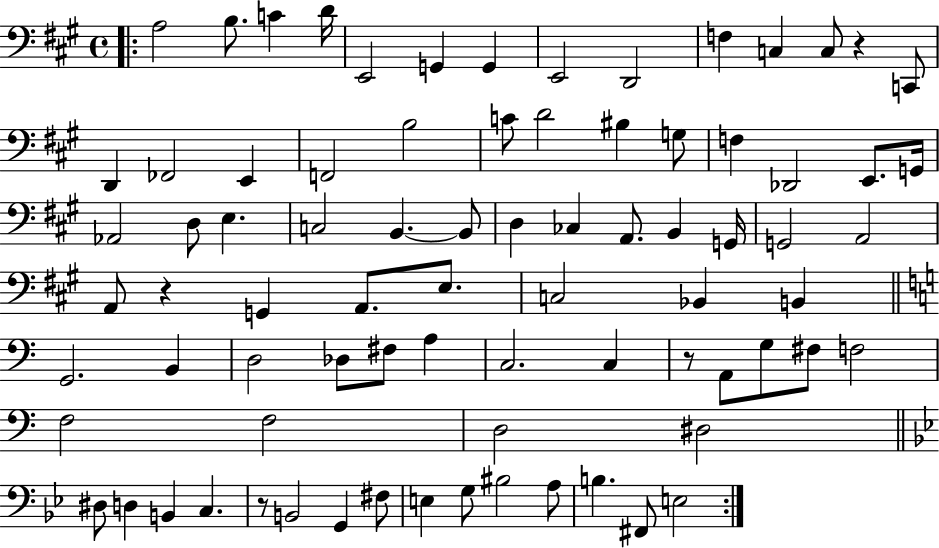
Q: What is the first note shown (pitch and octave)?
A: A3